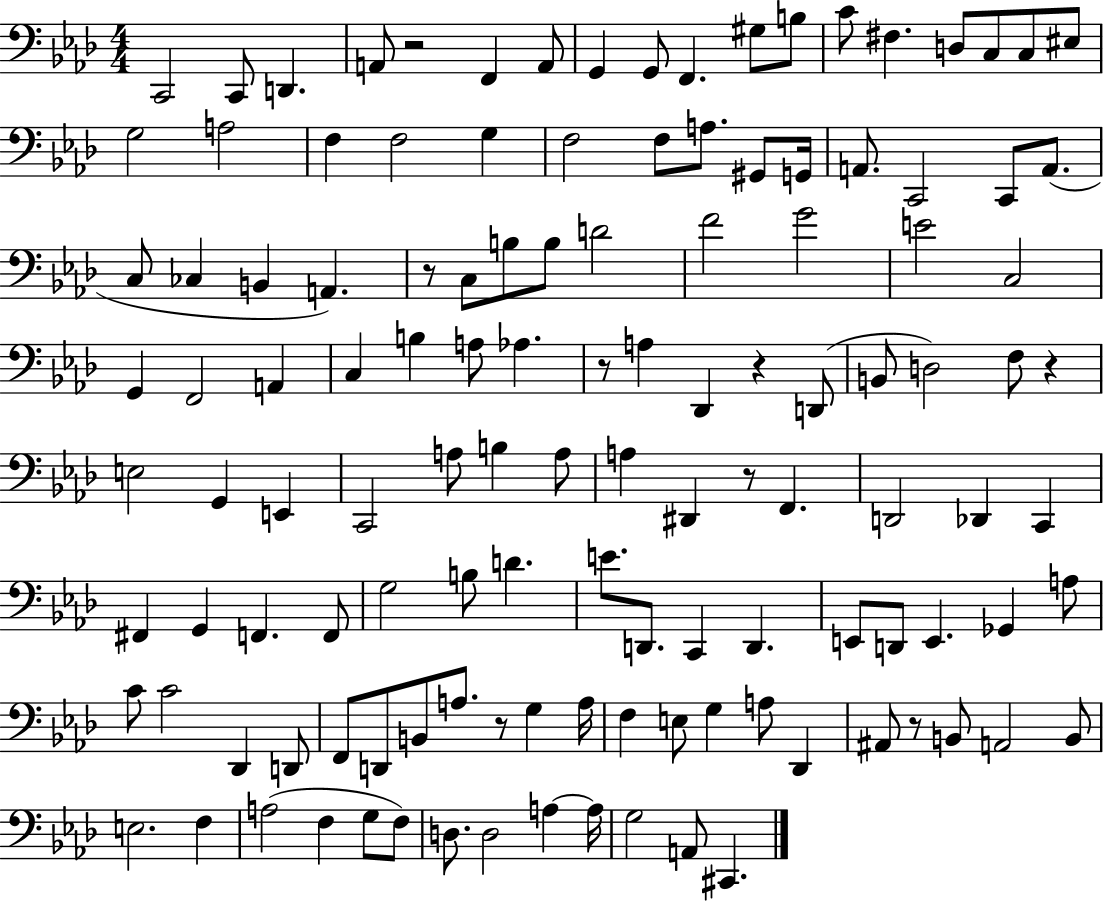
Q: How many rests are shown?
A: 8